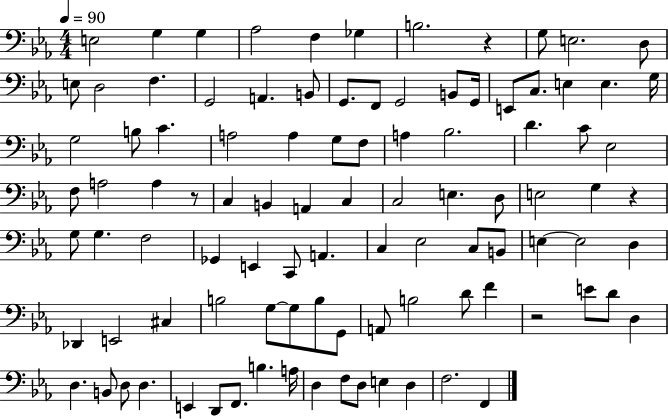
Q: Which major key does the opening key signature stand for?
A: Eb major